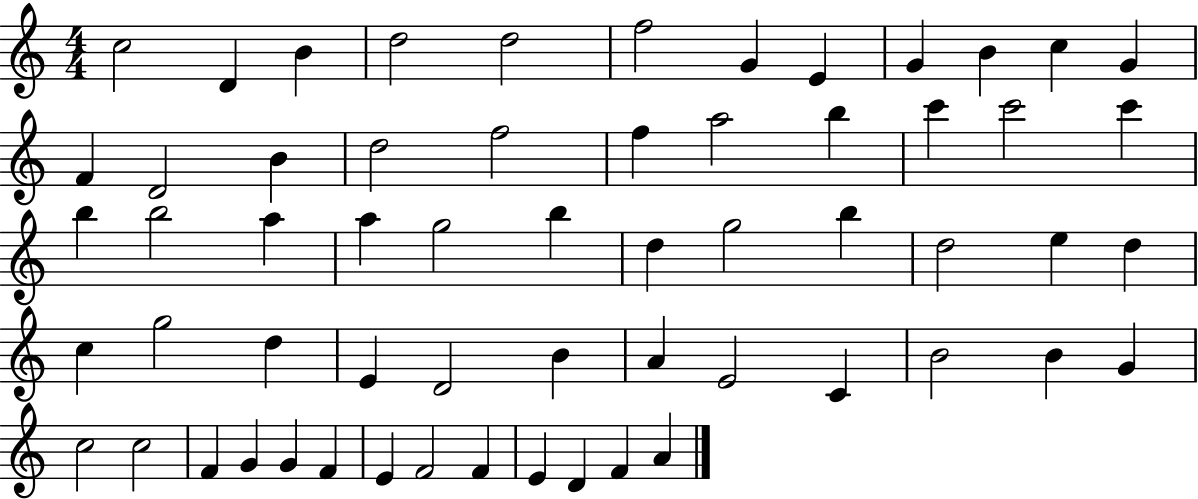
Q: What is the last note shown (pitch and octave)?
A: A4